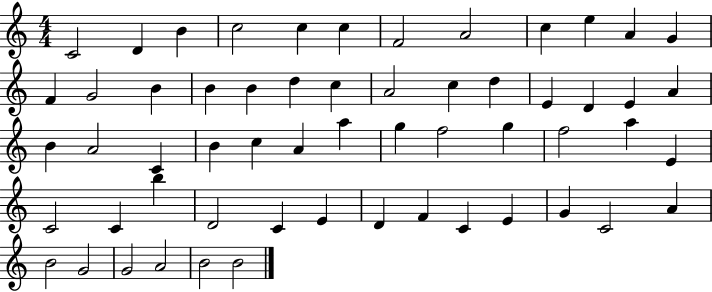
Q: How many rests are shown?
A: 0